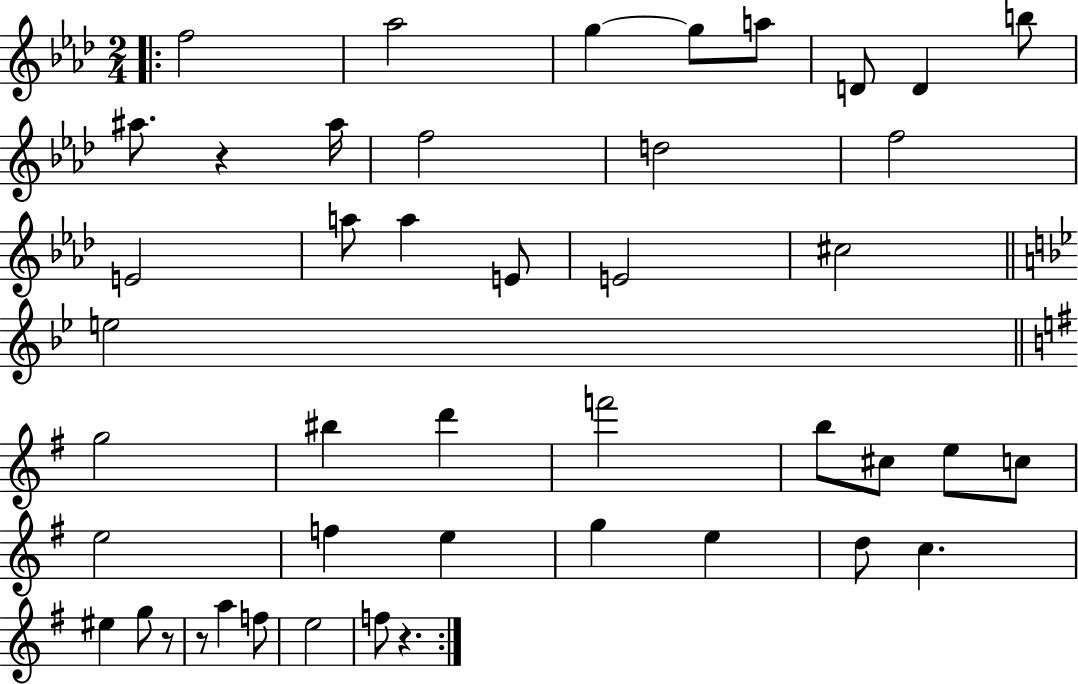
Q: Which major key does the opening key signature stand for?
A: Ab major